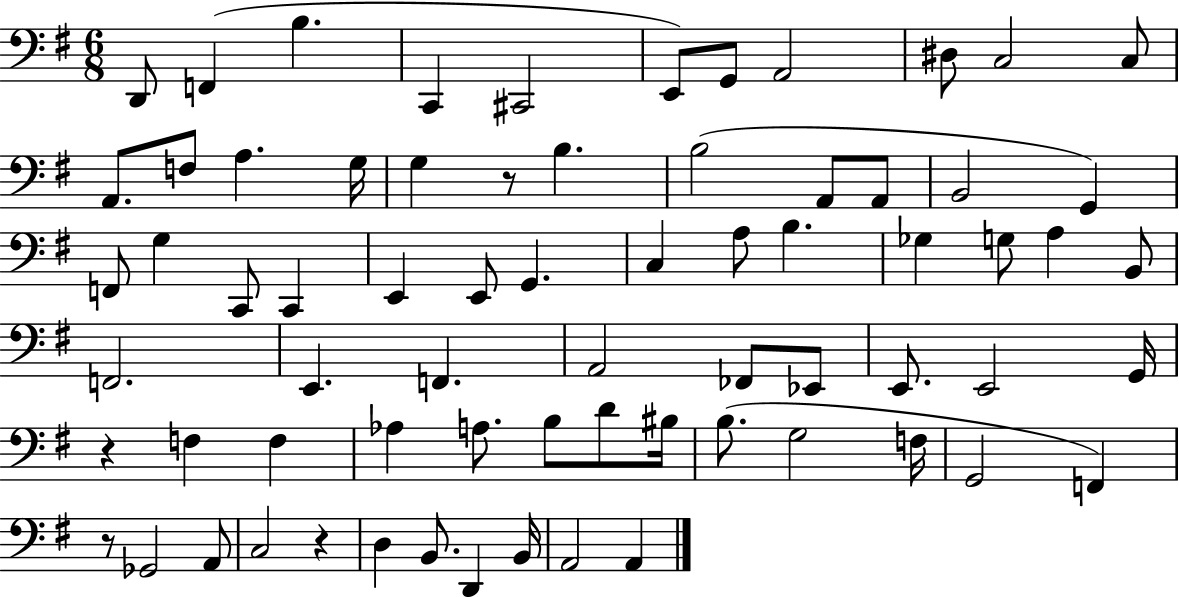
X:1
T:
M:6/8
L:1/8
K:G clef=bass
D,, (=F,,2 B,3 | C,,2 ^C,,4 | E,,) G,, A,,4 | ^D, C,4 C, |
A,,3/2 =F, A,3 G,/2 | G,2 z B,3 | (B,4 A,, A,, | B,,4 G,,2) |
=F,, G,2 C,, C,,2 | E,,2 E,, G,,3 | C,2 A, B,3 | _G,2 =G, A,2 B,, |
=F,,6 | E,,3 =F,,3 | A,,4 _F,, _E,, | E,,3/2 E,,4 G,,/2 |
z2 =F,2 =F,2 | _A,2 =A,3/2 B, D ^B,/2 | (B,3/2 G,4 =F,/2 | G,,4 =F,,2) |
z _G,,4 A,, | C,4 z2 | D,2 B,,3/2 D,,2 B,,/2 | A,,4 A,,2 |]